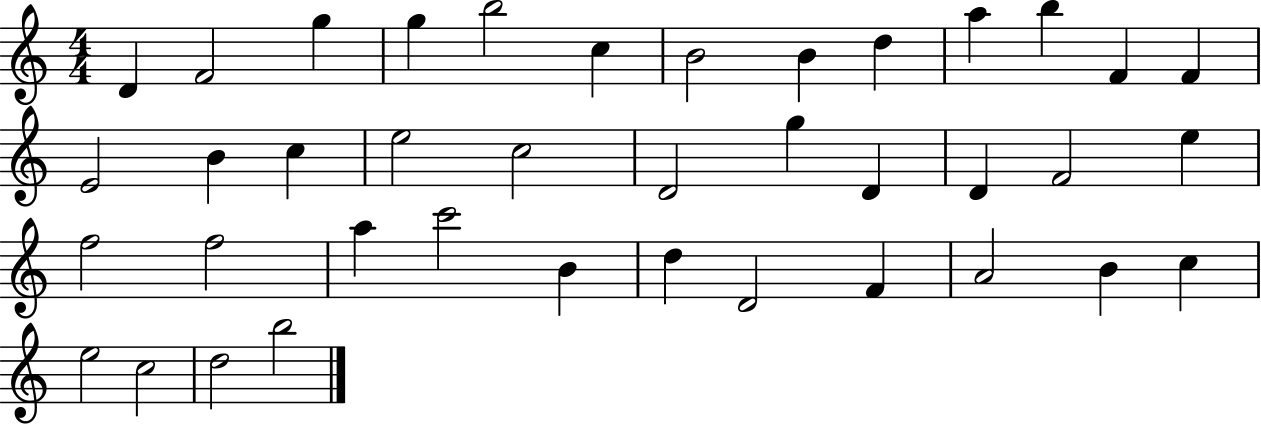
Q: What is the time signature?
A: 4/4